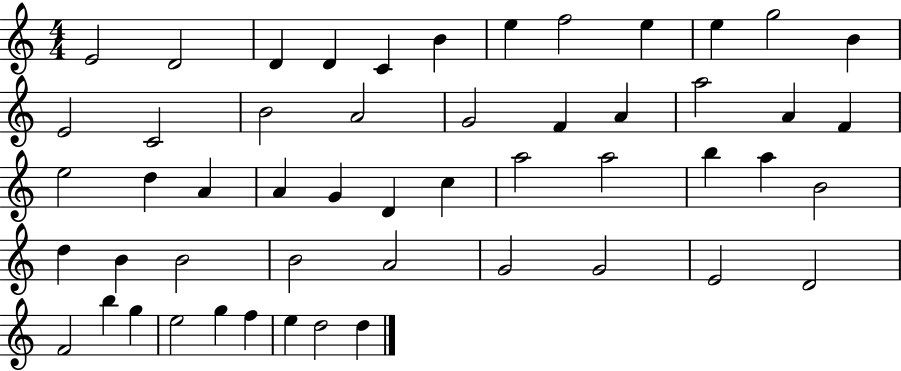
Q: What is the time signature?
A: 4/4